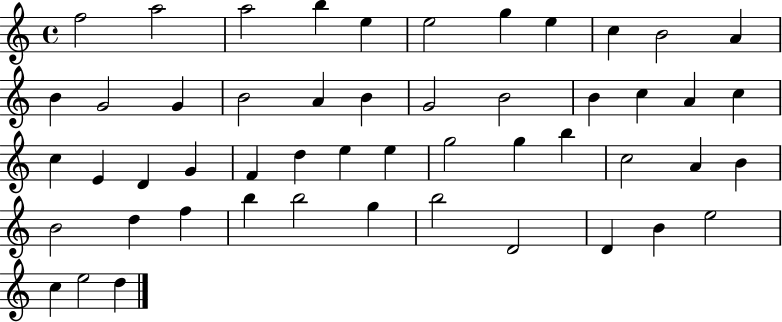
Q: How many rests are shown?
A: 0